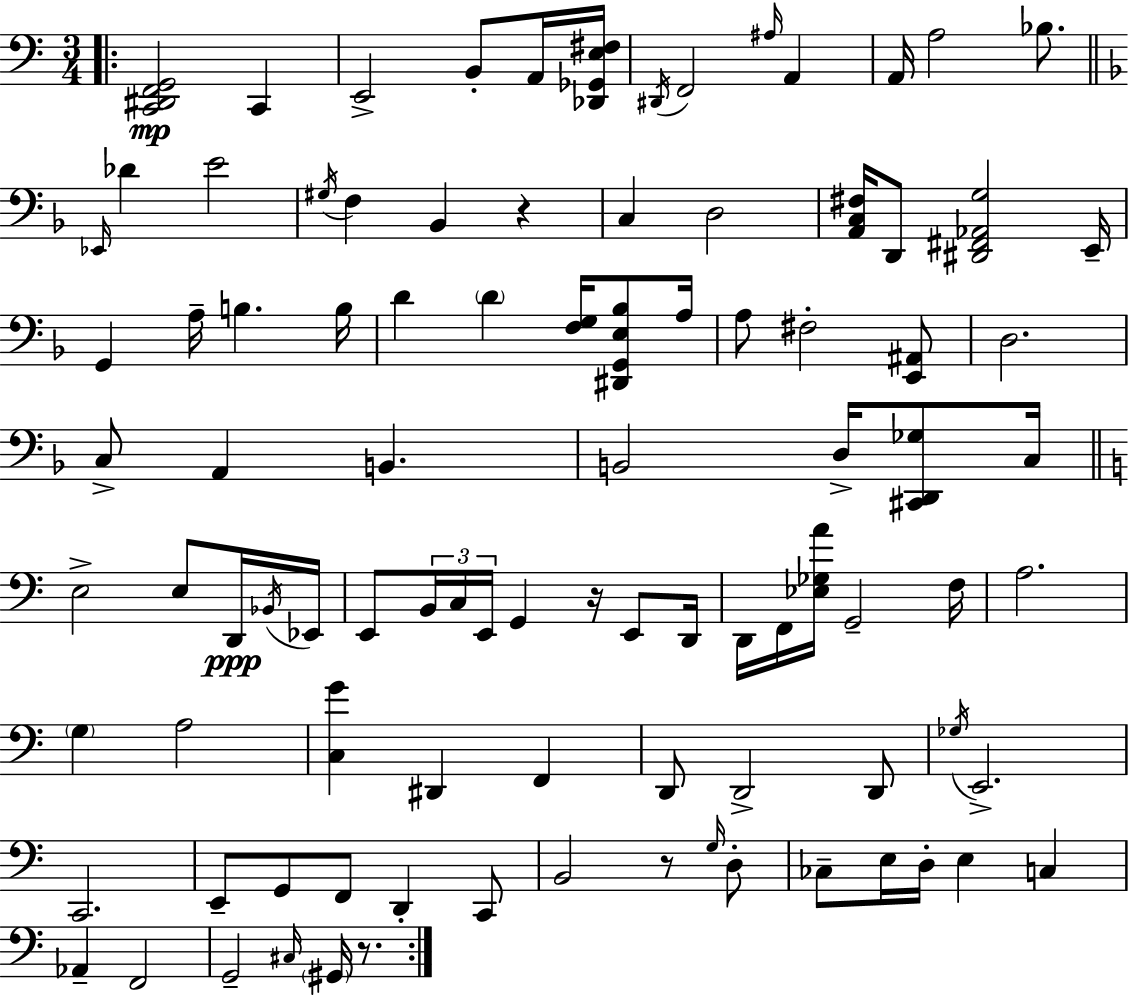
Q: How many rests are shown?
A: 4